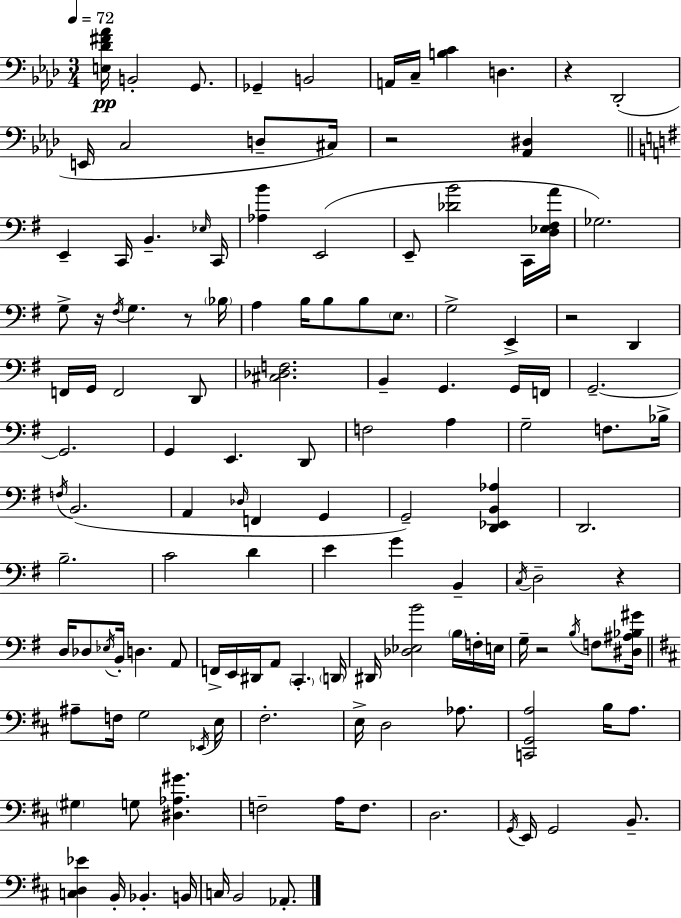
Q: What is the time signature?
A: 3/4